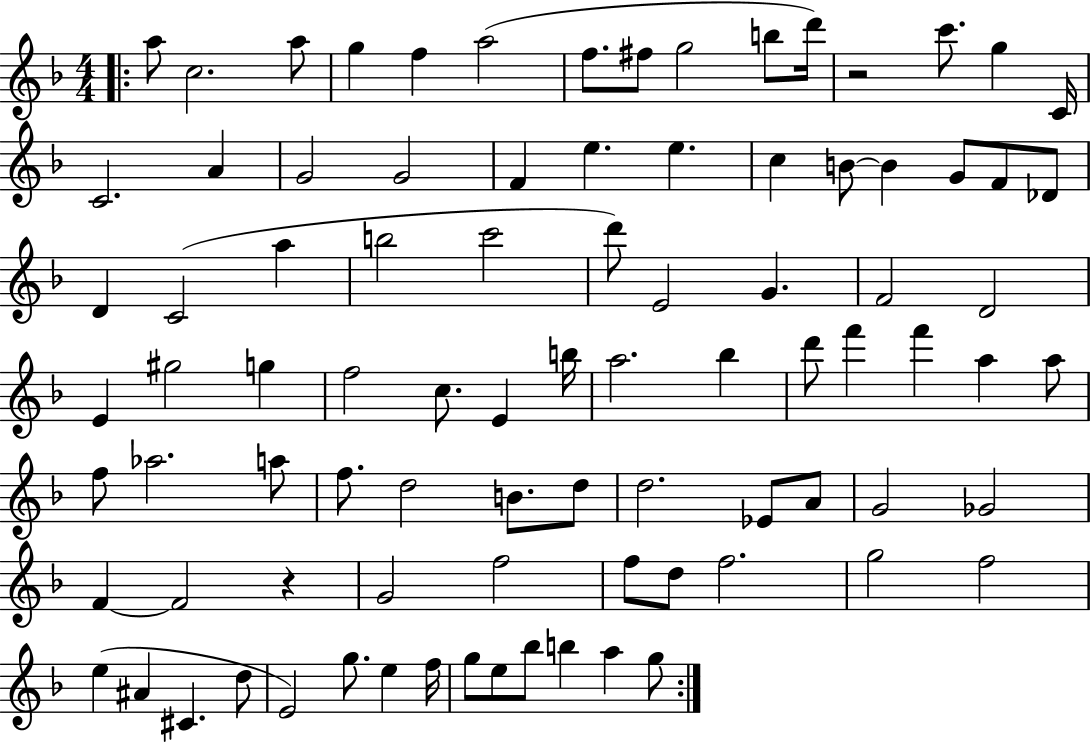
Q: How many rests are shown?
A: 2